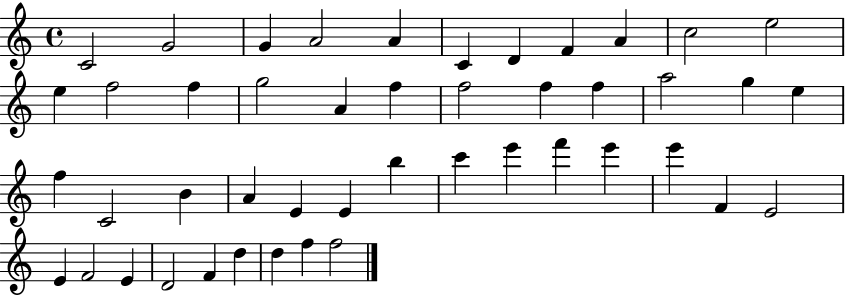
C4/h G4/h G4/q A4/h A4/q C4/q D4/q F4/q A4/q C5/h E5/h E5/q F5/h F5/q G5/h A4/q F5/q F5/h F5/q F5/q A5/h G5/q E5/q F5/q C4/h B4/q A4/q E4/q E4/q B5/q C6/q E6/q F6/q E6/q E6/q F4/q E4/h E4/q F4/h E4/q D4/h F4/q D5/q D5/q F5/q F5/h